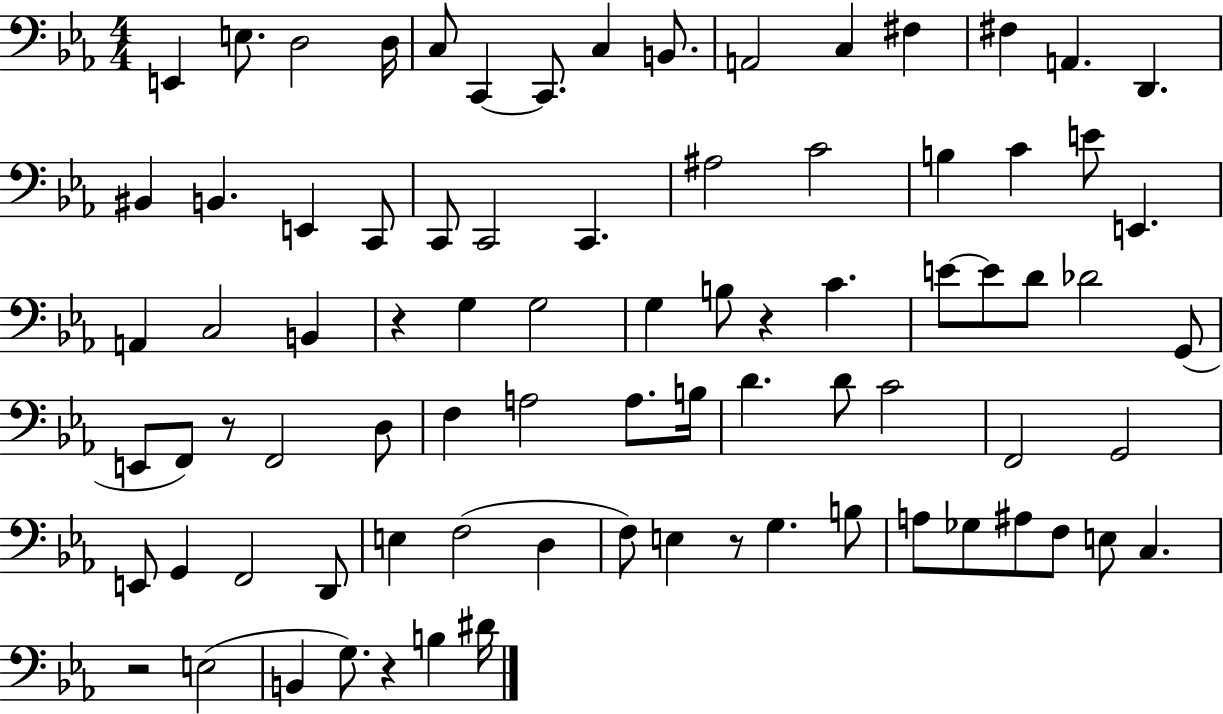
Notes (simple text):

E2/q E3/e. D3/h D3/s C3/e C2/q C2/e. C3/q B2/e. A2/h C3/q F#3/q F#3/q A2/q. D2/q. B#2/q B2/q. E2/q C2/e C2/e C2/h C2/q. A#3/h C4/h B3/q C4/q E4/e E2/q. A2/q C3/h B2/q R/q G3/q G3/h G3/q B3/e R/q C4/q. E4/e E4/e D4/e Db4/h G2/e E2/e F2/e R/e F2/h D3/e F3/q A3/h A3/e. B3/s D4/q. D4/e C4/h F2/h G2/h E2/e G2/q F2/h D2/e E3/q F3/h D3/q F3/e E3/q R/e G3/q. B3/e A3/e Gb3/e A#3/e F3/e E3/e C3/q. R/h E3/h B2/q G3/e. R/q B3/q D#4/s